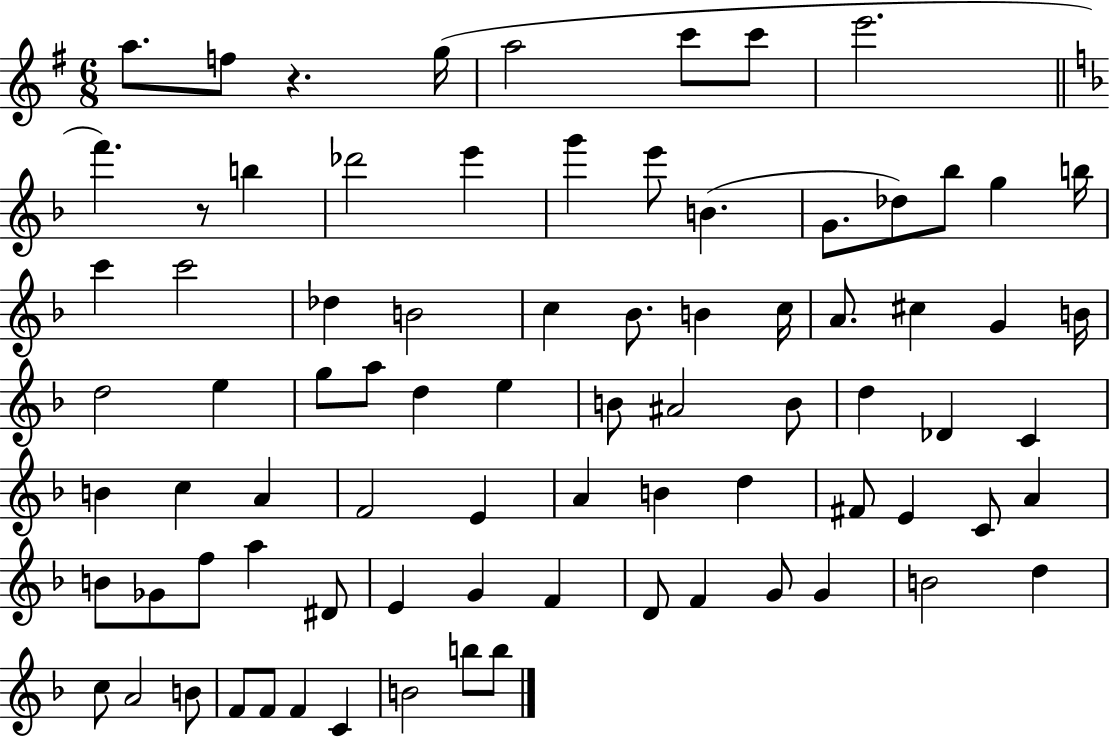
A5/e. F5/e R/q. G5/s A5/h C6/e C6/e E6/h. F6/q. R/e B5/q Db6/h E6/q G6/q E6/e B4/q. G4/e. Db5/e Bb5/e G5/q B5/s C6/q C6/h Db5/q B4/h C5/q Bb4/e. B4/q C5/s A4/e. C#5/q G4/q B4/s D5/h E5/q G5/e A5/e D5/q E5/q B4/e A#4/h B4/e D5/q Db4/q C4/q B4/q C5/q A4/q F4/h E4/q A4/q B4/q D5/q F#4/e E4/q C4/e A4/q B4/e Gb4/e F5/e A5/q D#4/e E4/q G4/q F4/q D4/e F4/q G4/e G4/q B4/h D5/q C5/e A4/h B4/e F4/e F4/e F4/q C4/q B4/h B5/e B5/e